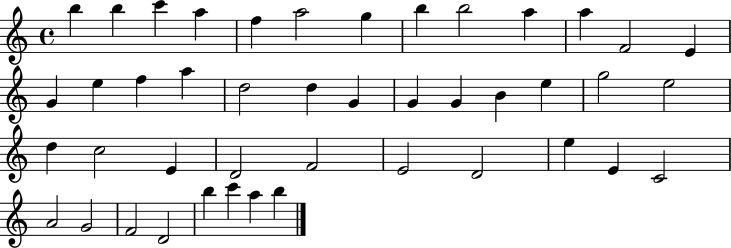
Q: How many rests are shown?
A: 0